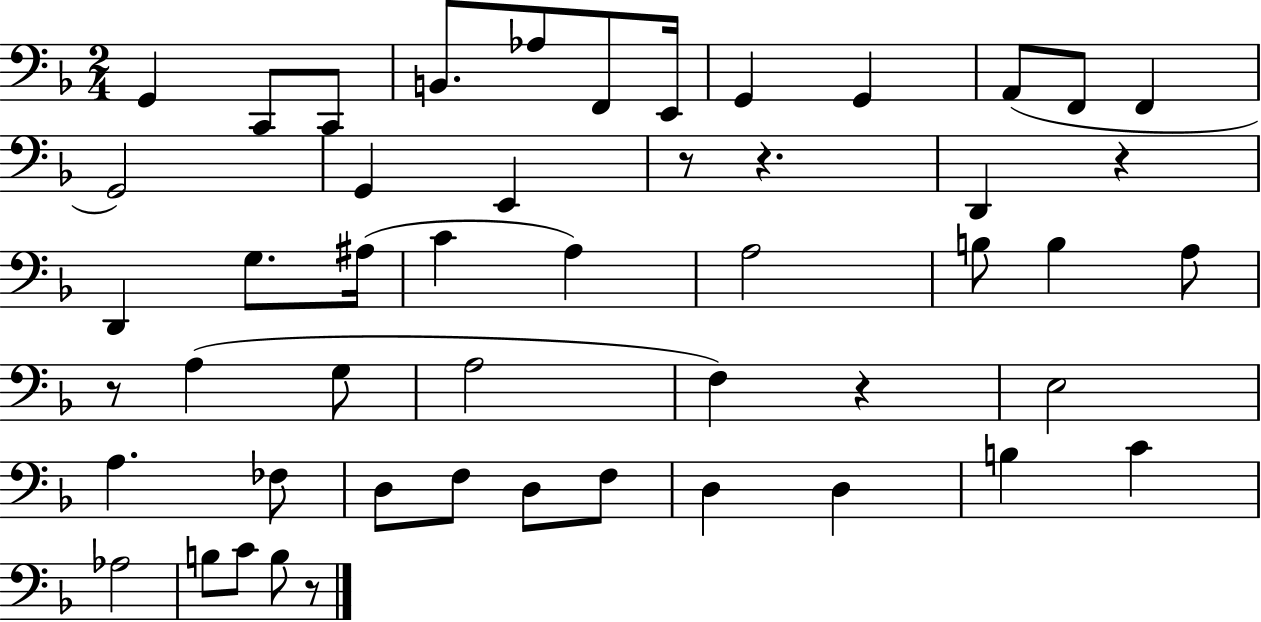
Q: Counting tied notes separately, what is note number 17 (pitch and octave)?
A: D2